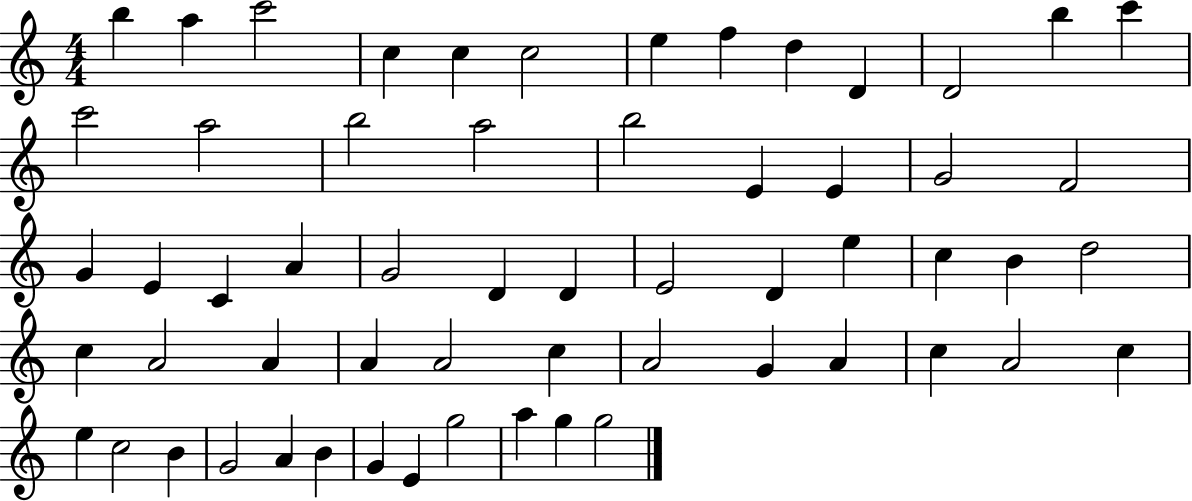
{
  \clef treble
  \numericTimeSignature
  \time 4/4
  \key c \major
  b''4 a''4 c'''2 | c''4 c''4 c''2 | e''4 f''4 d''4 d'4 | d'2 b''4 c'''4 | \break c'''2 a''2 | b''2 a''2 | b''2 e'4 e'4 | g'2 f'2 | \break g'4 e'4 c'4 a'4 | g'2 d'4 d'4 | e'2 d'4 e''4 | c''4 b'4 d''2 | \break c''4 a'2 a'4 | a'4 a'2 c''4 | a'2 g'4 a'4 | c''4 a'2 c''4 | \break e''4 c''2 b'4 | g'2 a'4 b'4 | g'4 e'4 g''2 | a''4 g''4 g''2 | \break \bar "|."
}